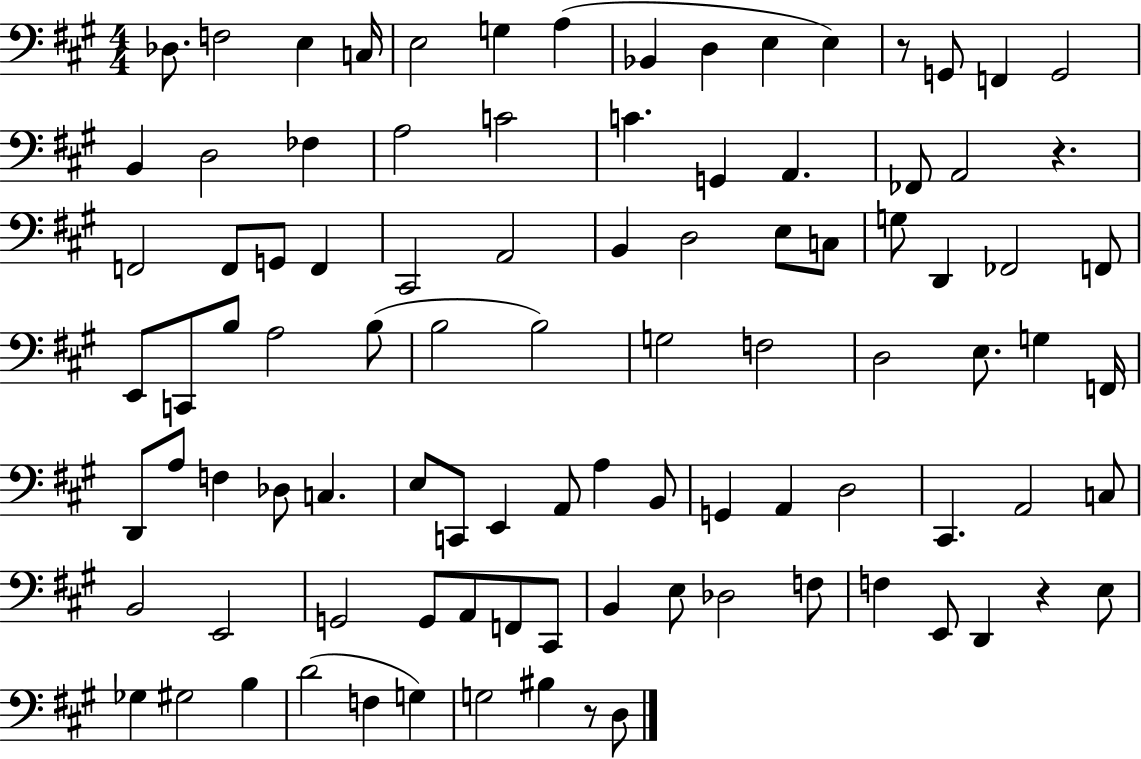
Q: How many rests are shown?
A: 4